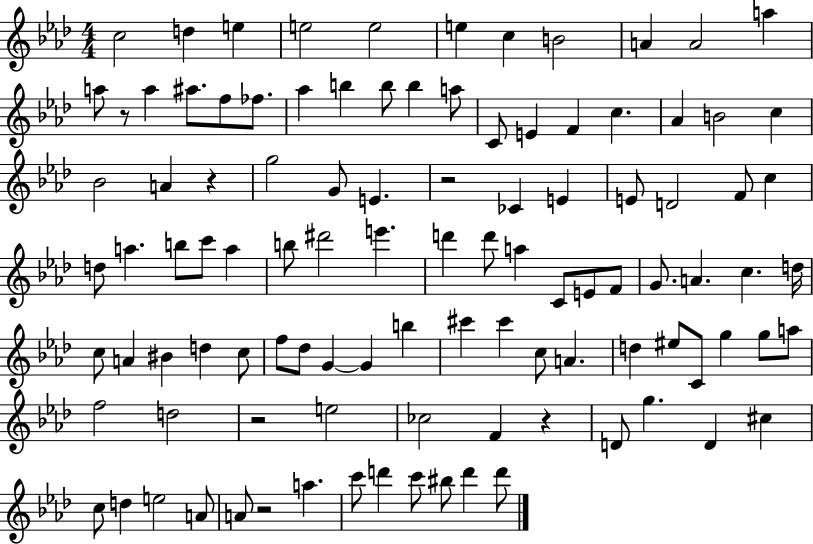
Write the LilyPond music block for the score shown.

{
  \clef treble
  \numericTimeSignature
  \time 4/4
  \key aes \major
  c''2 d''4 e''4 | e''2 e''2 | e''4 c''4 b'2 | a'4 a'2 a''4 | \break a''8 r8 a''4 ais''8. f''8 fes''8. | aes''4 b''4 b''8 b''4 a''8 | c'8 e'4 f'4 c''4. | aes'4 b'2 c''4 | \break bes'2 a'4 r4 | g''2 g'8 e'4. | r2 ces'4 e'4 | e'8 d'2 f'8 c''4 | \break d''8 a''4. b''8 c'''8 a''4 | b''8 dis'''2 e'''4. | d'''4 d'''8 a''4 c'8 e'8 f'8 | g'8. a'4. c''4. d''16 | \break c''8 a'4 bis'4 d''4 c''8 | f''8 des''8 g'4~ g'4 b''4 | cis'''4 cis'''4 c''8 a'4. | d''4 eis''8 c'8 g''4 g''8 a''8 | \break f''2 d''2 | r2 e''2 | ces''2 f'4 r4 | d'8 g''4. d'4 cis''4 | \break c''8 d''4 e''2 a'8 | a'8 r2 a''4. | c'''8 d'''4 c'''8 bis''8 d'''4 d'''8 | \bar "|."
}